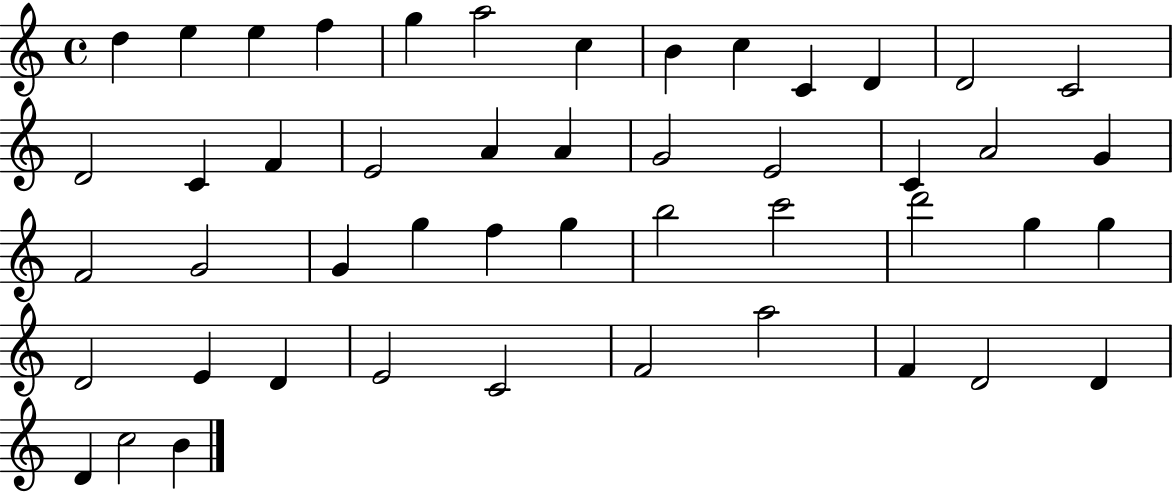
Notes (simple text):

D5/q E5/q E5/q F5/q G5/q A5/h C5/q B4/q C5/q C4/q D4/q D4/h C4/h D4/h C4/q F4/q E4/h A4/q A4/q G4/h E4/h C4/q A4/h G4/q F4/h G4/h G4/q G5/q F5/q G5/q B5/h C6/h D6/h G5/q G5/q D4/h E4/q D4/q E4/h C4/h F4/h A5/h F4/q D4/h D4/q D4/q C5/h B4/q